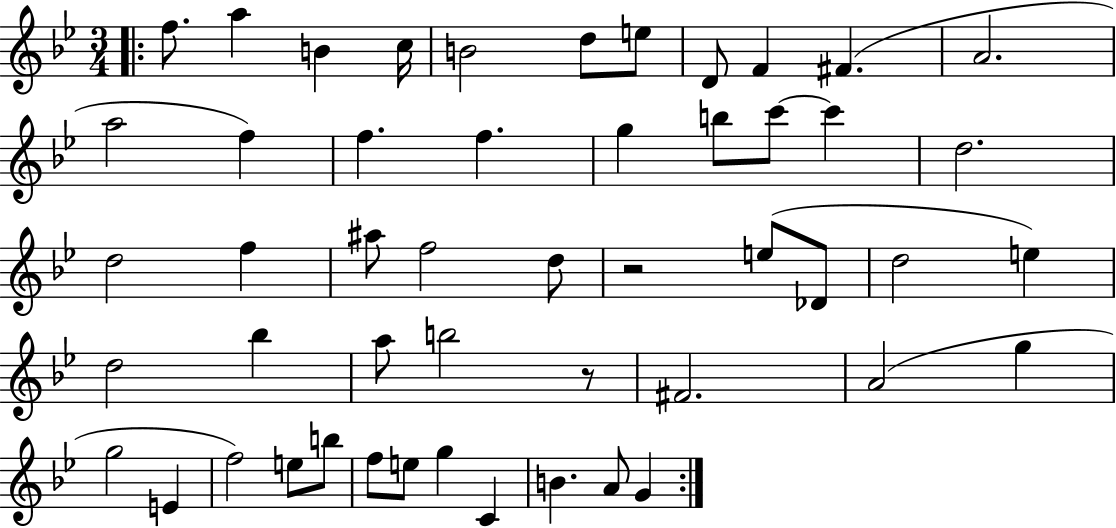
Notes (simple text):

F5/e. A5/q B4/q C5/s B4/h D5/e E5/e D4/e F4/q F#4/q. A4/h. A5/h F5/q F5/q. F5/q. G5/q B5/e C6/e C6/q D5/h. D5/h F5/q A#5/e F5/h D5/e R/h E5/e Db4/e D5/h E5/q D5/h Bb5/q A5/e B5/h R/e F#4/h. A4/h G5/q G5/h E4/q F5/h E5/e B5/e F5/e E5/e G5/q C4/q B4/q. A4/e G4/q